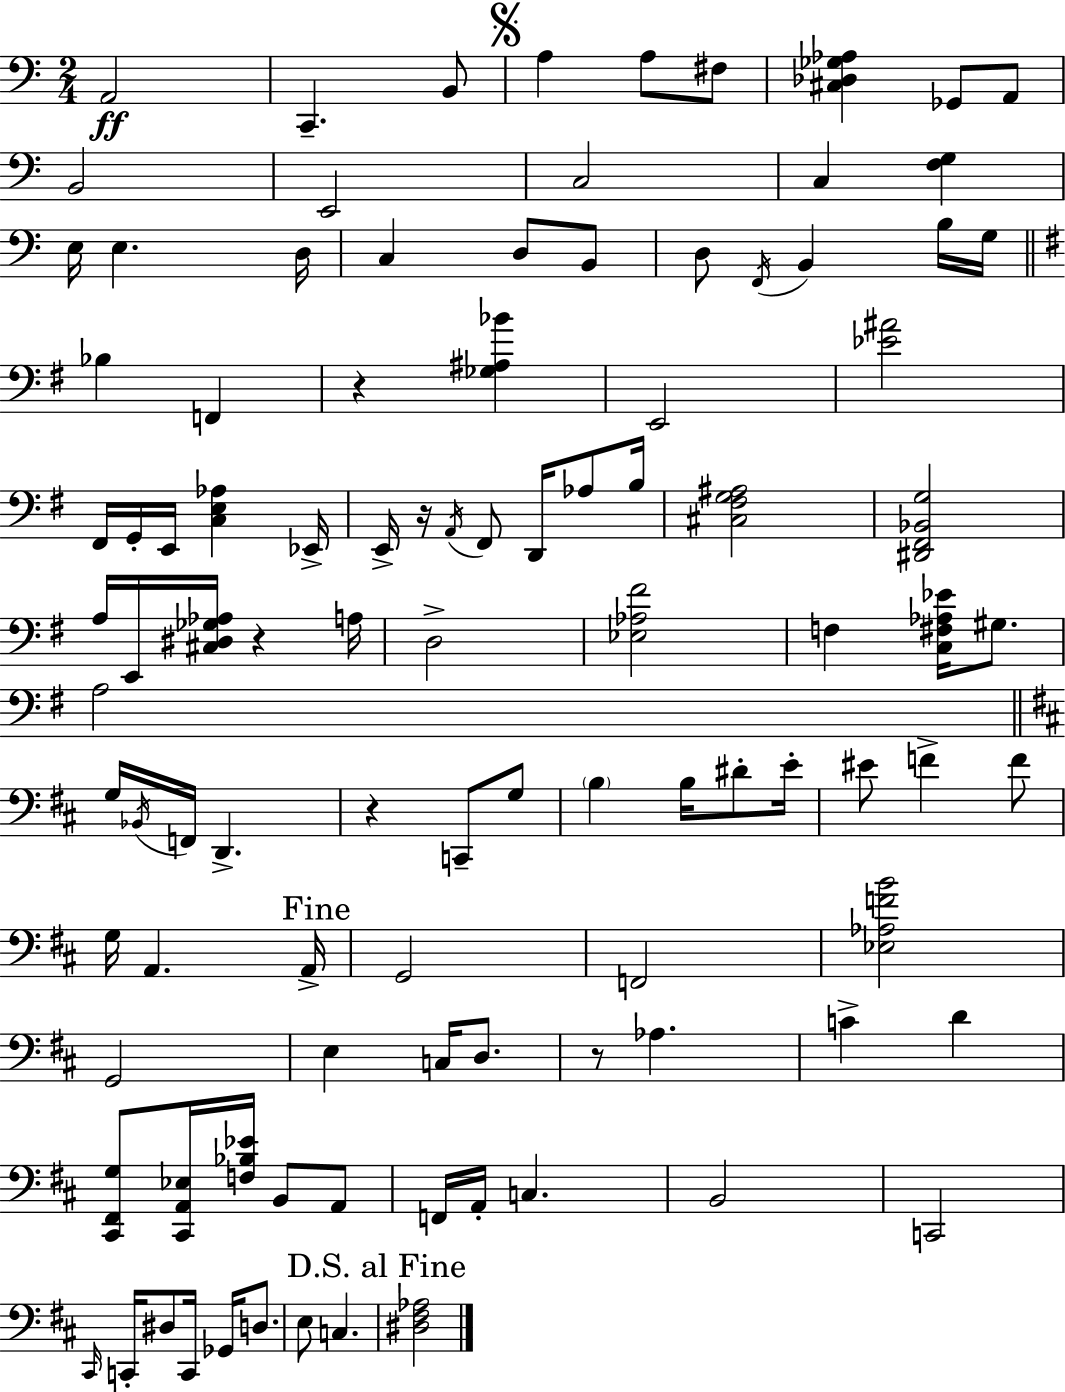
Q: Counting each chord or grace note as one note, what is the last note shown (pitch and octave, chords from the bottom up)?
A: [D#3,F#3,Ab3]